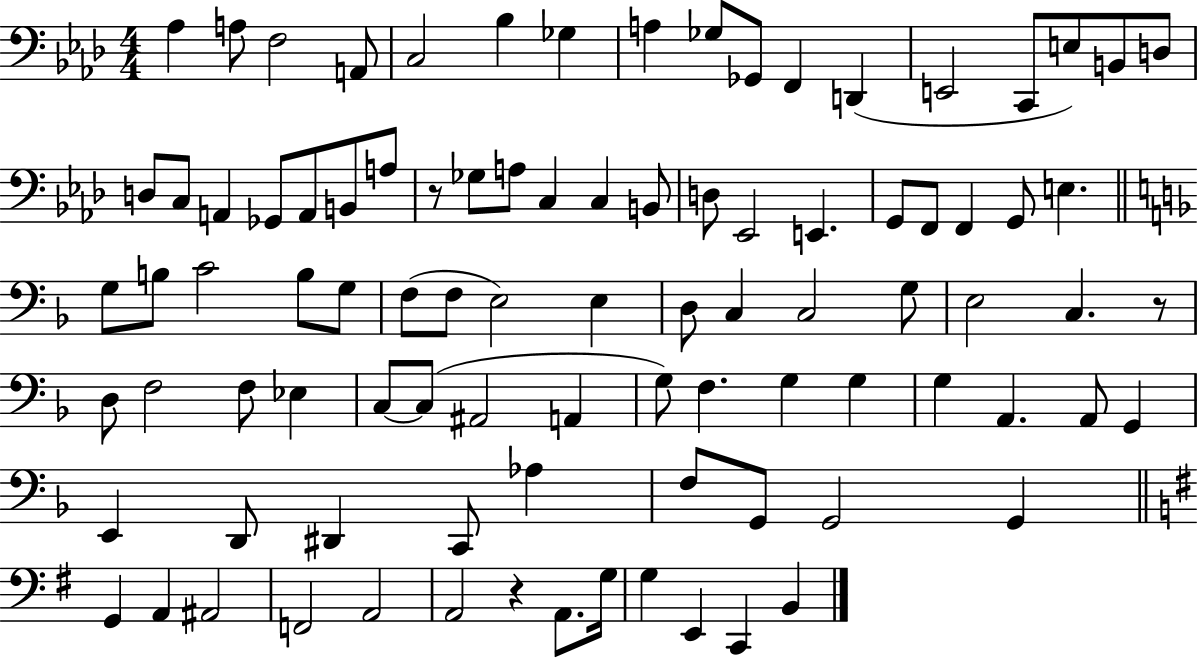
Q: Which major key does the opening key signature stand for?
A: Ab major